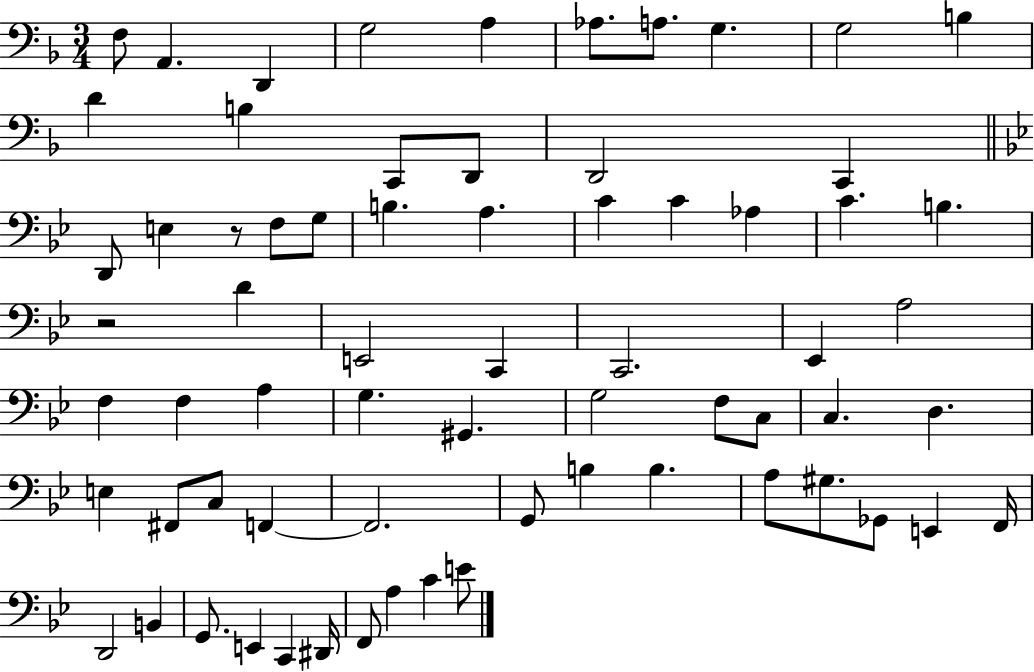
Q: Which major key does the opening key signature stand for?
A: F major